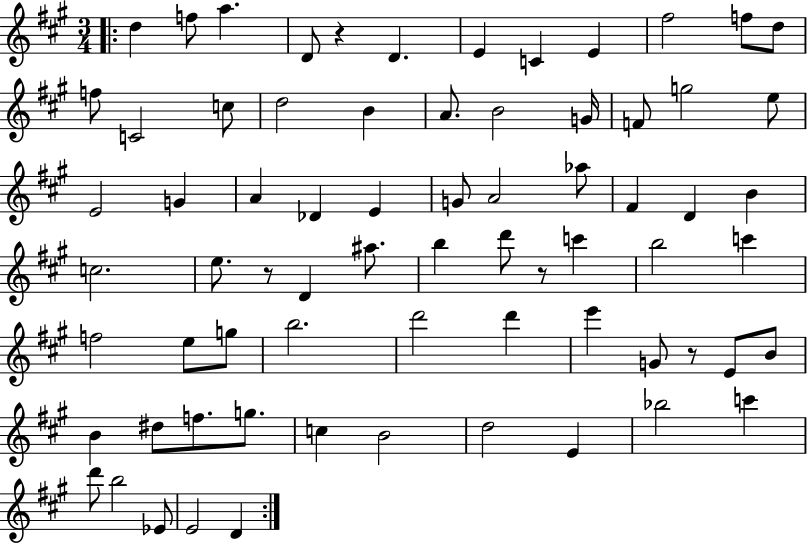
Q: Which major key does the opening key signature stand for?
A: A major